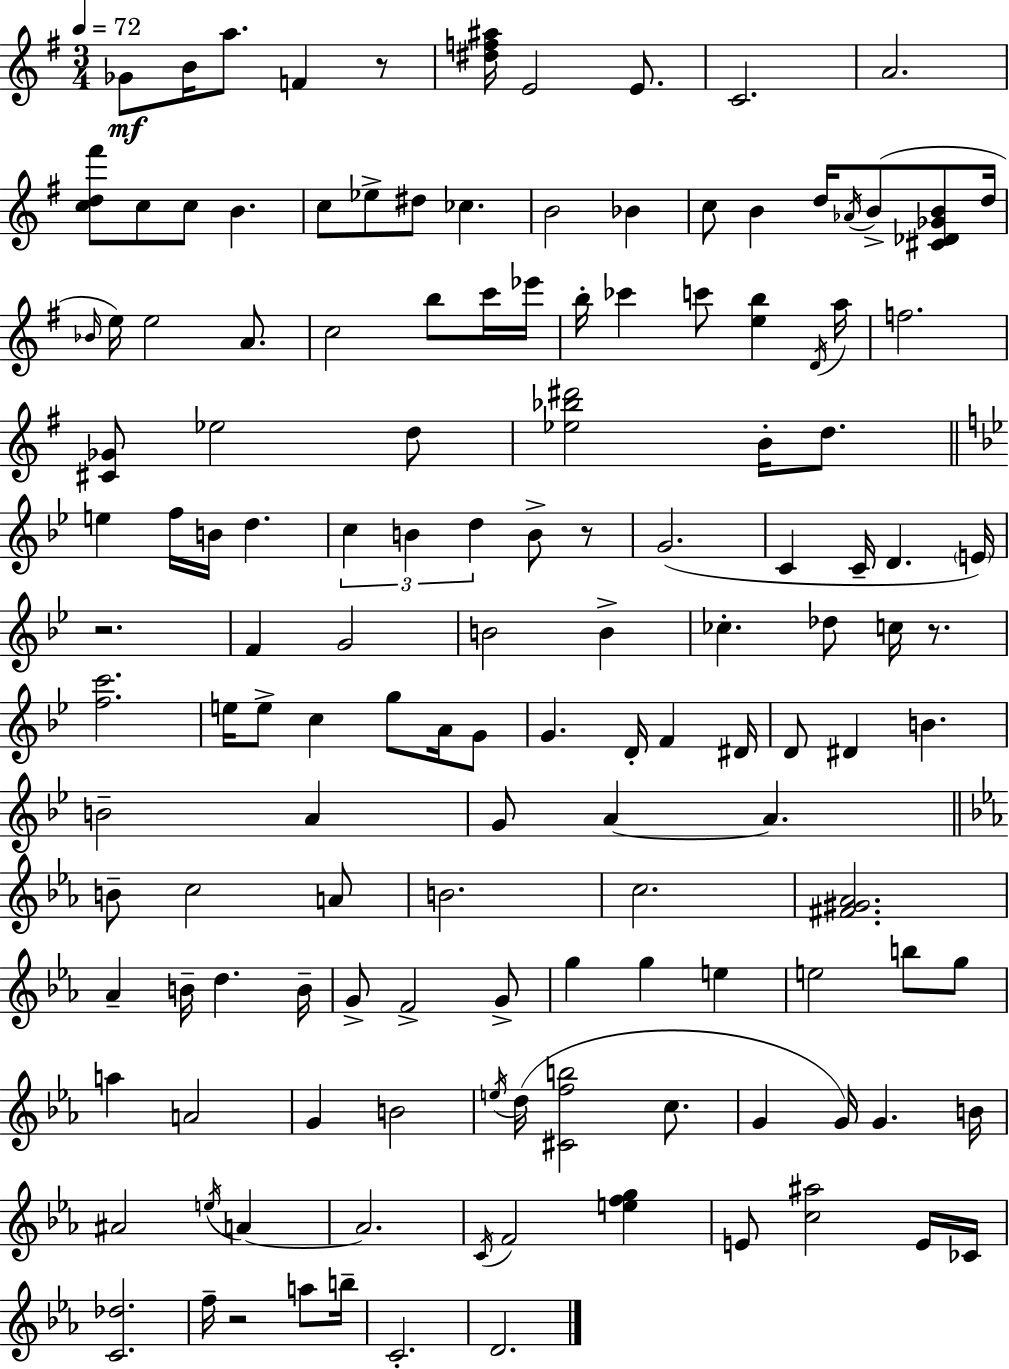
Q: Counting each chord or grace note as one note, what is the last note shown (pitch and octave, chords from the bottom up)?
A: D4